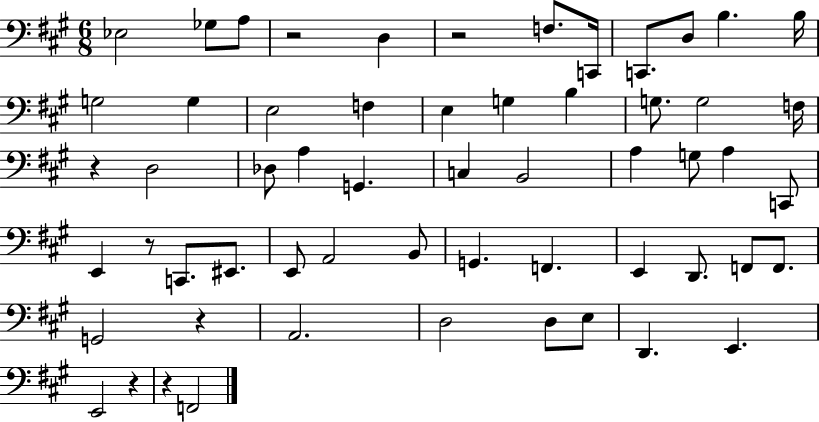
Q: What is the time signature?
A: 6/8